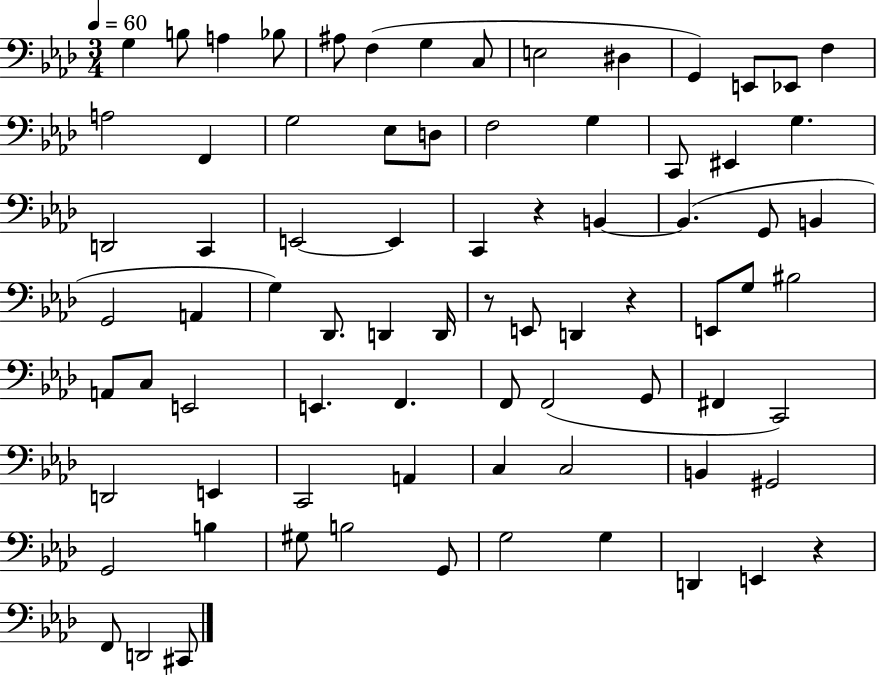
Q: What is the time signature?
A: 3/4